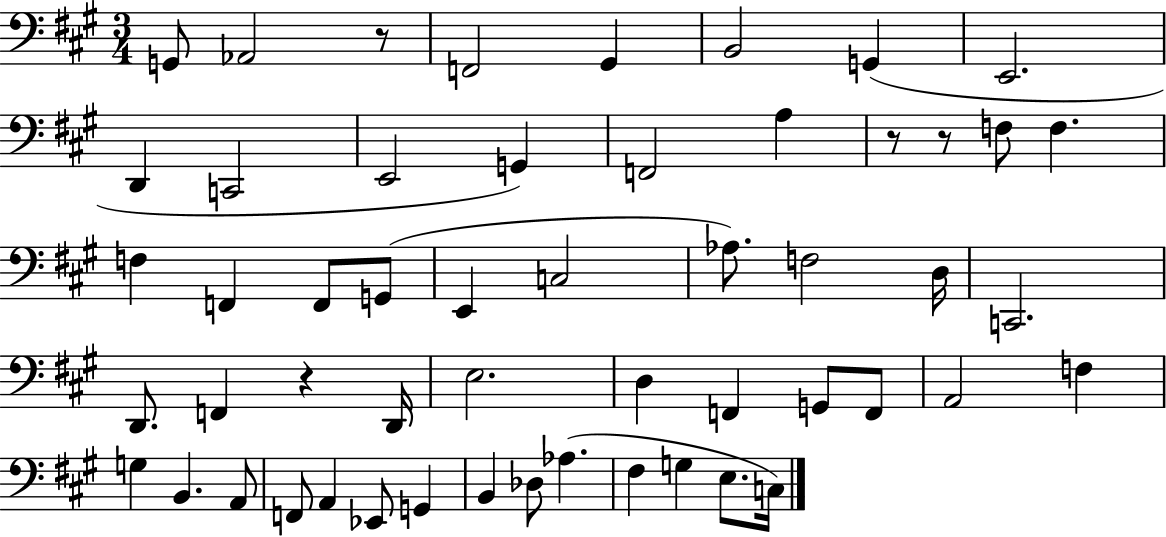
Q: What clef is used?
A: bass